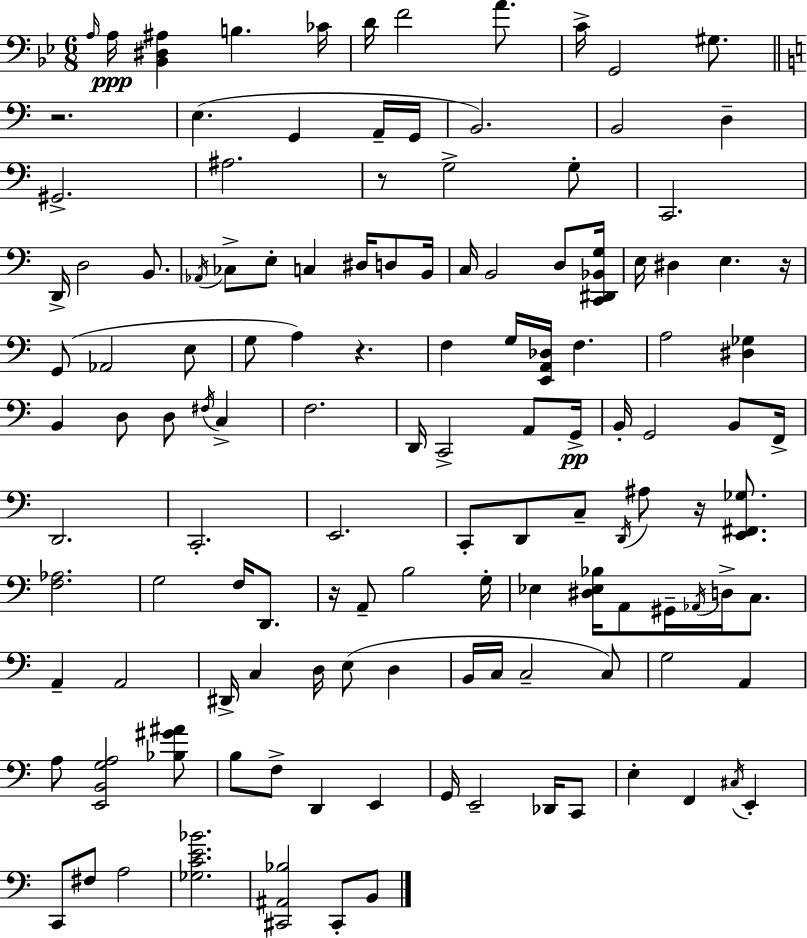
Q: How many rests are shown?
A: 6